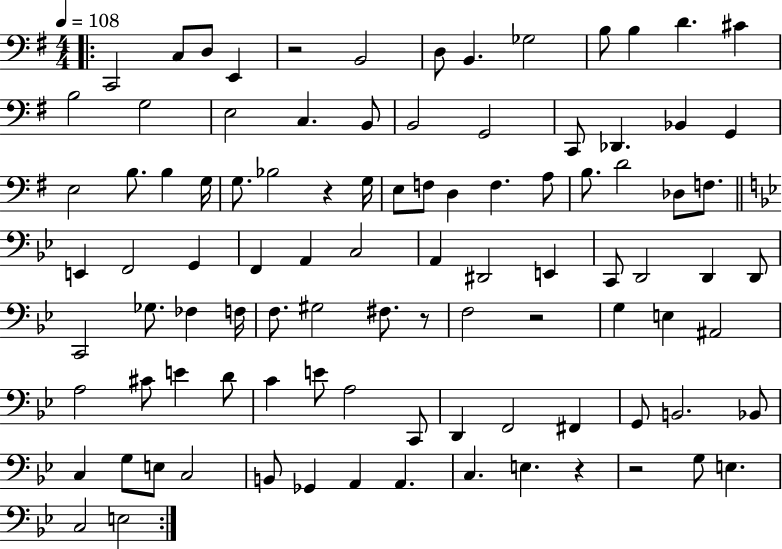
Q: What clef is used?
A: bass